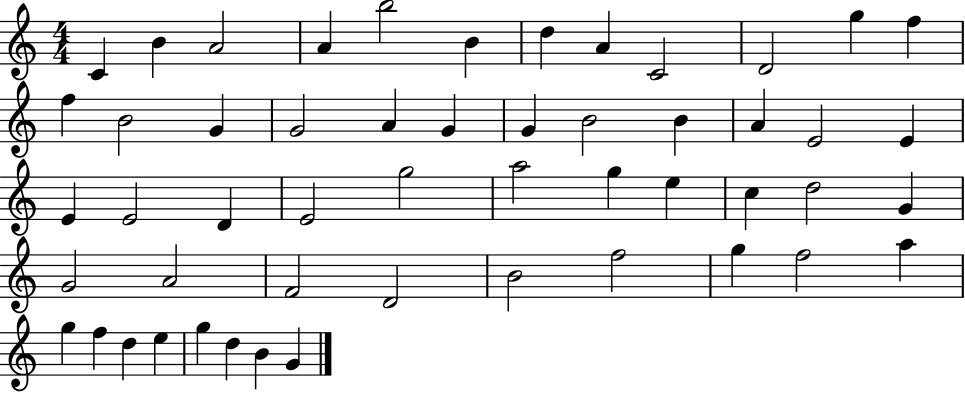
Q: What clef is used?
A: treble